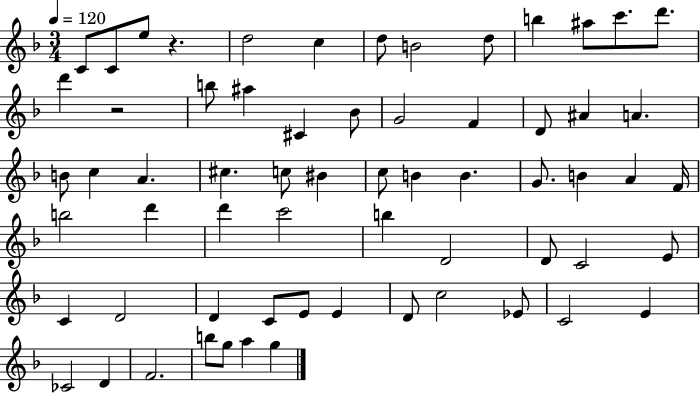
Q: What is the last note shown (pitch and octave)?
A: G5